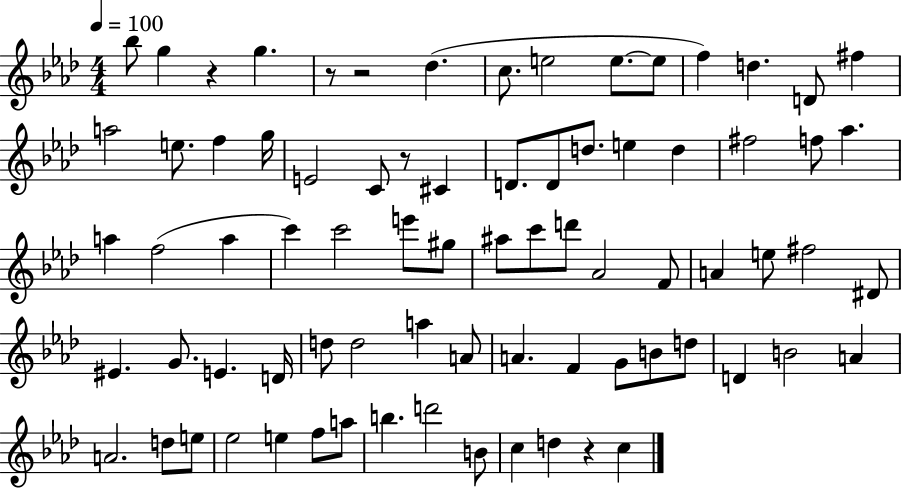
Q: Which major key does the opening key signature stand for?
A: Ab major